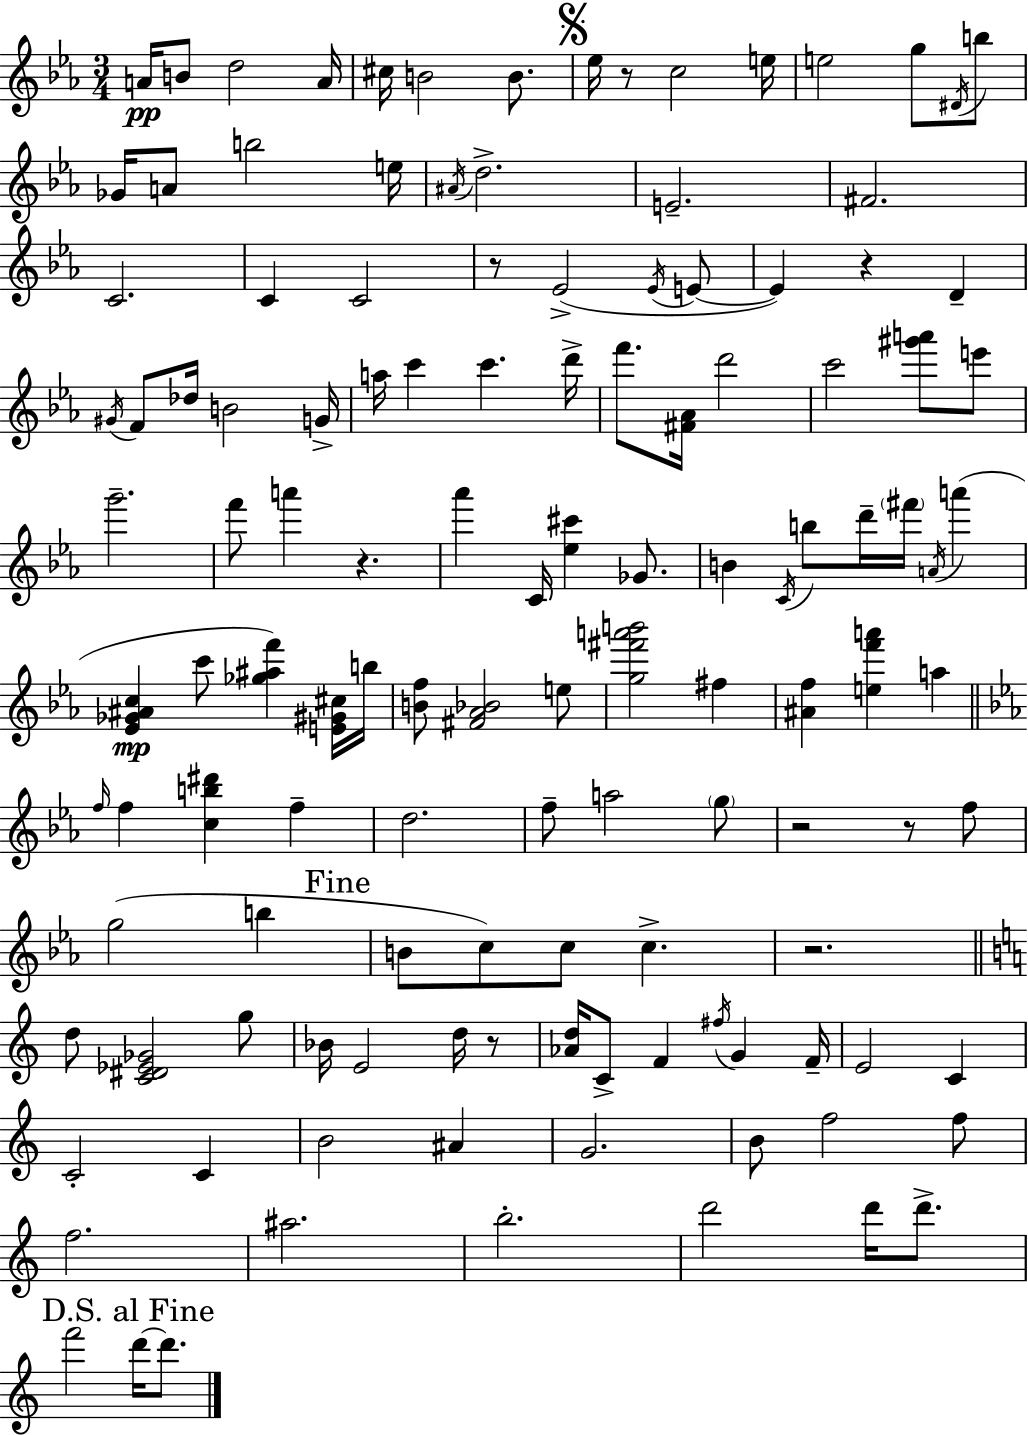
{
  \clef treble
  \numericTimeSignature
  \time 3/4
  \key c \minor
  a'16\pp b'8 d''2 a'16 | cis''16 b'2 b'8. | \mark \markup { \musicglyph "scripts.segno" } ees''16 r8 c''2 e''16 | e''2 g''8 \acciaccatura { dis'16 } b''8 | \break ges'16 a'8 b''2 e''16 | \acciaccatura { ais'16 } d''2.-> | e'2.-- | fis'2. | \break c'2. | c'4 c'2 | r8 ees'2->( \acciaccatura { ees'16 } e'8~ | e'4) r4 d'4-- | \break \acciaccatura { gis'16 } f'8 des''16 b'2 g'16-> | a''16 c'''4 c'''4. d'''16-> | f'''8. <fis' aes'>16 d'''2 | c'''2 <gis''' a'''>8 e'''8 | \break g'''2.-- | f'''8 a'''4 r4. | aes'''4 c'16 <ees'' cis'''>4 ges'8. | b'4 \acciaccatura { c'16 } b''8 d'''16-- \parenthesize fis'''16 \acciaccatura { a'16 } a'''4( | \break <ees' ges' ais' c''>4\mp c'''8 <ges'' ais'' f'''>4) <e' gis' cis''>16 b''16 | <b' f''>8 <fis' aes' bes'>2 e''8 | <g'' fis''' a''' b'''>2 fis''4 | <ais' f''>4 <e'' f''' a'''>4 a''4 | \break \bar "||" \break \key ees \major \grace { f''16 } f''4 <c'' b'' dis'''>4 f''4-- | d''2. | f''8-- a''2 \parenthesize g''8 | r2 r8 f''8 | \break g''2( b''4 | \once \override Score.RehearsalMark.break-visibility = #begin-of-line-invisible \once \override Score.RehearsalMark.self-alignment-X = #RIGHT \mark "Fine" b'8 c''8) c''8 c''4.-> | r2. | \bar "||" \break \key a \minor d''8 <c' dis' ees' ges'>2 g''8 | bes'16 e'2 d''16 r8 | <aes' d''>16 c'8-> f'4 \acciaccatura { fis''16 } g'4 f'16-- | e'2 c'4 | \break c'2-. c'4 | b'2 ais'4 | g'2. | b'8 f''2 f''8 | \break f''2. | ais''2. | b''2.-. | d'''2 d'''16 d'''8.-> | \break f'''2 d'''16~ d'''8. | \once \override Score.RehearsalMark.break-visibility = #begin-of-line-invisible \once \override Score.RehearsalMark.self-alignment-X = #RIGHT \mark "D.S. al Fine" \bar "|."
}